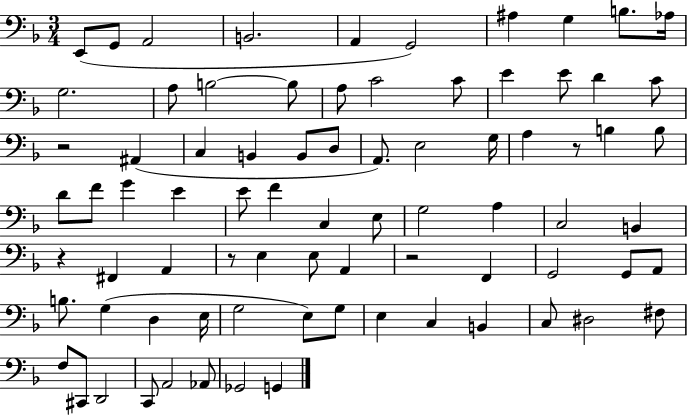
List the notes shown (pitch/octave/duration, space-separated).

E2/e G2/e A2/h B2/h. A2/q G2/h A#3/q G3/q B3/e. Ab3/s G3/h. A3/e B3/h B3/e A3/e C4/h C4/e E4/q E4/e D4/q C4/e R/h A#2/q C3/q B2/q B2/e D3/e A2/e. E3/h G3/s A3/q R/e B3/q B3/e D4/e F4/e G4/q E4/q E4/e F4/q C3/q E3/e G3/h A3/q C3/h B2/q R/q F#2/q A2/q R/e E3/q E3/e A2/q R/h F2/q G2/h G2/e A2/e B3/e. G3/q D3/q E3/s G3/h E3/e G3/e E3/q C3/q B2/q C3/e D#3/h F#3/e F3/e C#2/e D2/h C2/e A2/h Ab2/e Gb2/h G2/q